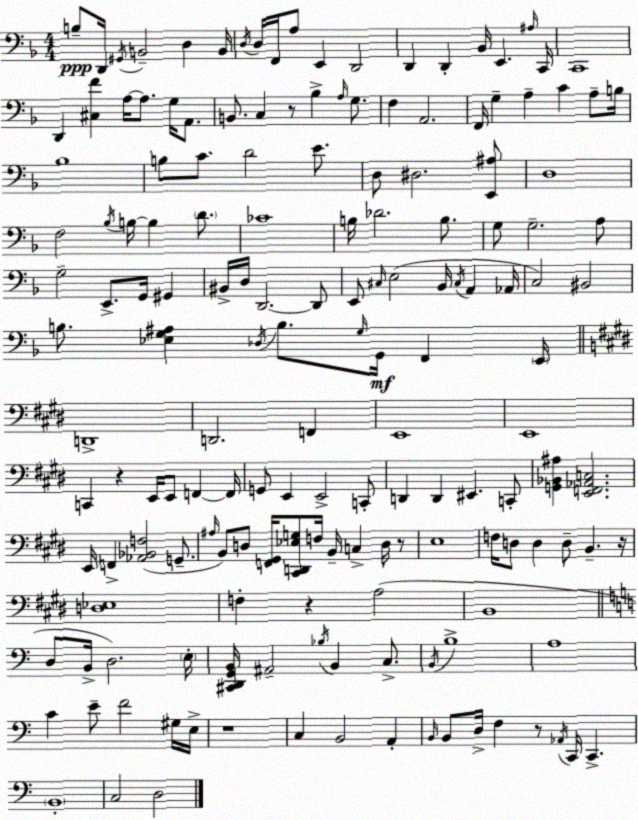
X:1
T:
M:4/4
L:1/8
K:F clef=bass
!ppp!!tenuto!=B, D,,/2 {/^G,,/2} !tenuto!=B,,4 D,2 =B,,/2 | {/D,/2} D,/2 F,,/2 A, E,,2 D,,4 | D,,2 .D,,2 B,,/2 E,,3 {^A,/2} C,,/2 | C,,8 |
D,,2 [^C,F]2 A,/2- A,3/2 G,/2 A,,3/2 | =B,,3/2 C,2 z !accent!_B,2 {A,/2} G,3/2 | F,2 A,,6 | F,,/2 !tenuto!G,2 !tenuto!A,2 C2 !tenuto!A, =B,/2 |
B,8 | =B, C3/2 D4 E3/2 | D, ^D,6 [E,,^A,] | D,8 |
F,4 {/B,/2} =B,/2- =B,2 D3/2 | _C8 | =B,/2 _D6 =B,3/2 | G, !tenuto!G,6 A, |
!tenuto!G,4 !accent!E,,3/2 G,,/2 ^G,,2 | !accent!^B,,/2 D,/2 D,,6- D,, | E,, {^C,/2} (E,4 B,,/2 {/^C,/2} A,,2 _A,,/2 | C,4) ^B,,4 |
=B,3/2 [_E,G,^A,]2 {/_D,/2} =B,3/2 {G,/2} !mf!G,,/2 F,,2 =E,,/2 ||
K:E clef=bass
!accent!=D,,8 | =D,,6 =F,,2 | E,,8 | E,,8 |
=C,,2 z2 E,,/2 E,, =F,,2- =F,,/2 | =G,, E,,2 !accent!E,,4 .=C,, | =D,,2 =D,,2 ^E,,3 .=C,, | [=G,,_B,,^A,]2 [E,,=F,,_A,,=C,]6 |
E,,/2 !accent!=F,,2 ([_A,,_B,,=F,]4 !tenuto!=G,,3/2 | {^A,/2} B,,) =D, [=F,,G,,]/2 [C,,=D,,_E,=G,] =F,/2 !tenuto!B,,/2 !accent!=C,2 =D,/2 z | E,8 | =F,/2 =D, =D,2 !tenuto!=D, !tenuto!B,,3 z/2 |
[=D,_E,]8 | .=F,2 z2 (A,4 | B,,8 ||
K:C clef=bass
D, !accent!B,,/2 D,6) .E,/2 | [^C,,D,,G,,B,,]/2 !tenuto!^A,,4 {/_B,/2} =B,,2 !accent!=C,3/2 | {/B,,/2} !accent!B,8 | A,8 |
C2 !tenuto!E F4 ^G,/2 !accent!E,/2 | z8 | C,2 B,,4 .A,,2 | {B,,/2} B,, !accent!D,/2 F,2 z {/_A,,/2} C,,/2 !accent!C,,3 |
.B,,8 | C,4 D,4 |]